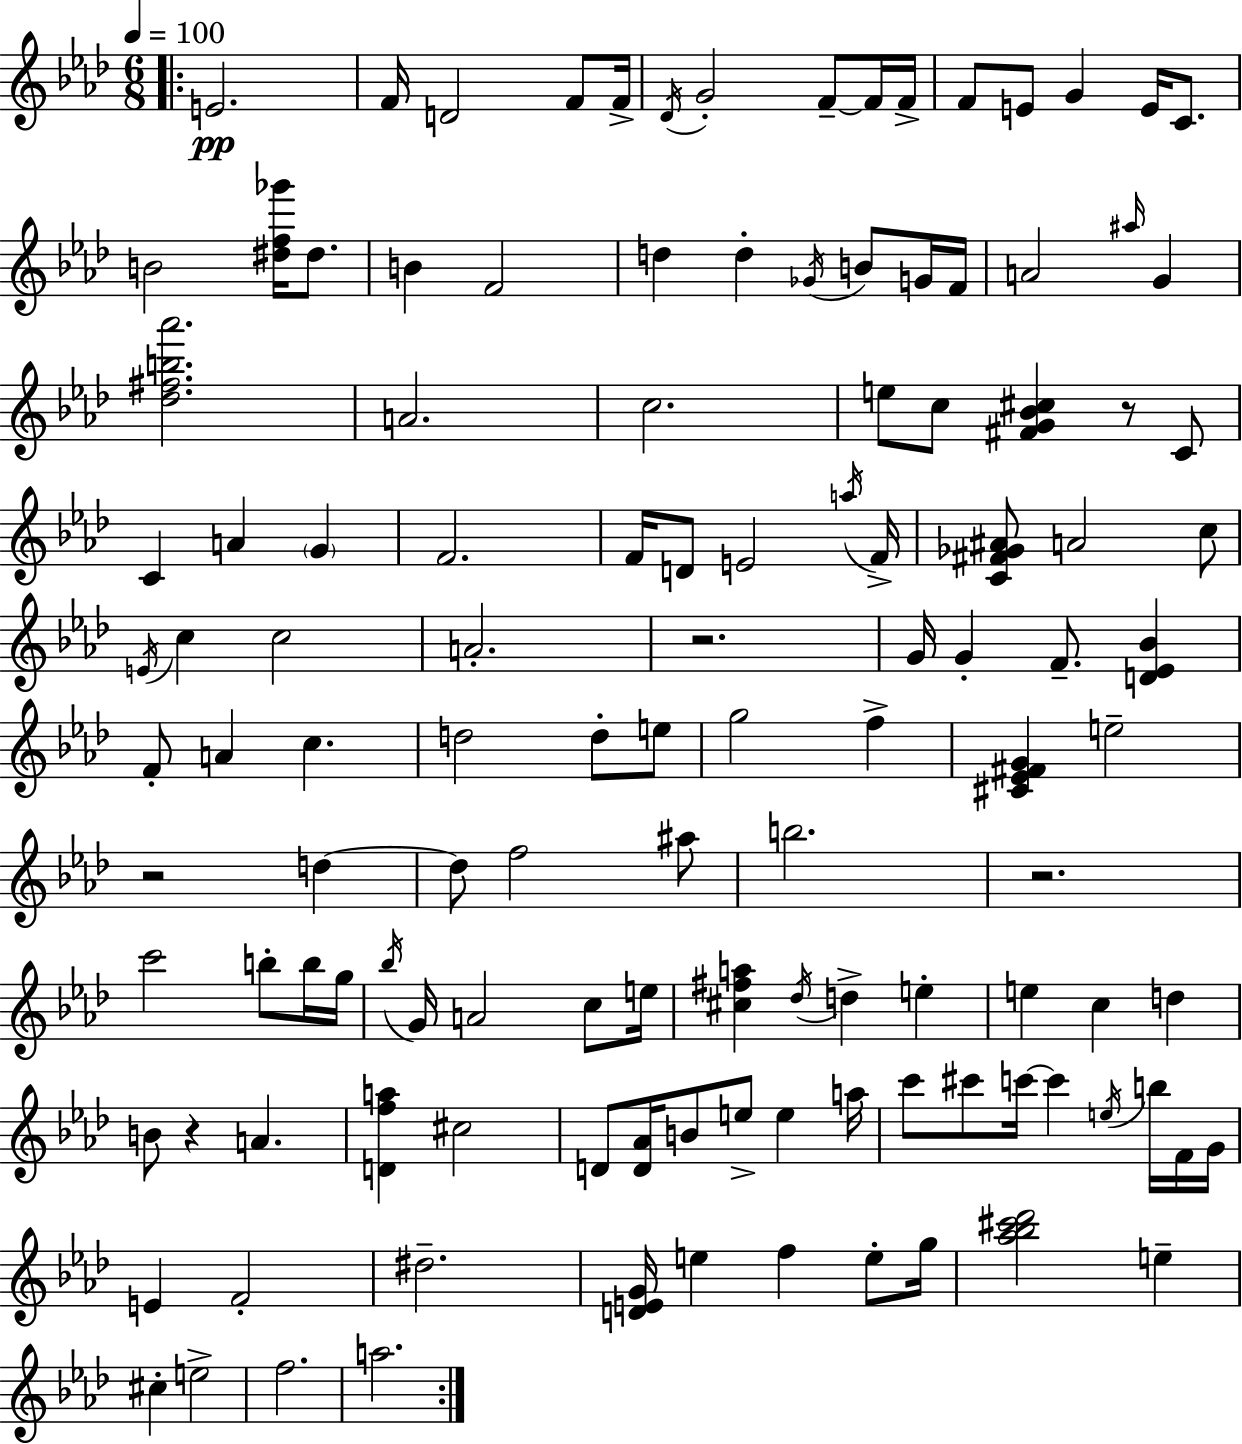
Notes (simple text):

E4/h. F4/s D4/h F4/e F4/s {Db4/s} G4/h F4/e F4/s F4/s F4/e E4/e G4/q E4/s C4/e. B4/h [D#5,F5,Gb6]/s D#5/e. B4/q F4/h D5/q D5/q {Gb4/s} B4/e G4/s F4/s A4/h {A#5/s} G4/q [Db5,F#5,B5,Ab6]/h. A4/h. C5/h. E5/e C5/e [F#4,G4,Bb4,C#5]/q R/e C4/e C4/q A4/q G4/q F4/h. F4/s D4/e E4/h {A5/s} F4/s [C4,F#4,Gb4,A#4]/e A4/h C5/e {E4/s} C5/q C5/h A4/h. R/h. G4/s G4/q F4/e. [D4,Eb4,Bb4]/q F4/e A4/q C5/q. D5/h D5/e E5/e G5/h F5/q [C#4,Eb4,F#4,G4]/q E5/h R/h D5/q D5/e F5/h A#5/e B5/h. R/h. C6/h B5/e B5/s G5/s {Bb5/s} G4/s A4/h C5/e E5/s [C#5,F#5,A5]/q {Db5/s} D5/q E5/q E5/q C5/q D5/q B4/e R/q A4/q. [D4,F5,A5]/q C#5/h D4/e [D4,Ab4]/s B4/e E5/e E5/q A5/s C6/e C#6/e C6/s C6/q {E5/s} B5/s F4/s G4/s E4/q F4/h D#5/h. [D4,E4,G4]/s E5/q F5/q E5/e G5/s [Ab5,Bb5,C#6,Db6]/h E5/q C#5/q E5/h F5/h. A5/h.